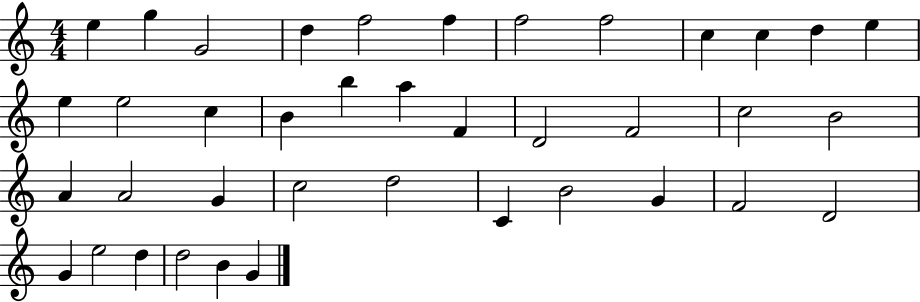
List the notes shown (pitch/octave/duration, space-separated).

E5/q G5/q G4/h D5/q F5/h F5/q F5/h F5/h C5/q C5/q D5/q E5/q E5/q E5/h C5/q B4/q B5/q A5/q F4/q D4/h F4/h C5/h B4/h A4/q A4/h G4/q C5/h D5/h C4/q B4/h G4/q F4/h D4/h G4/q E5/h D5/q D5/h B4/q G4/q